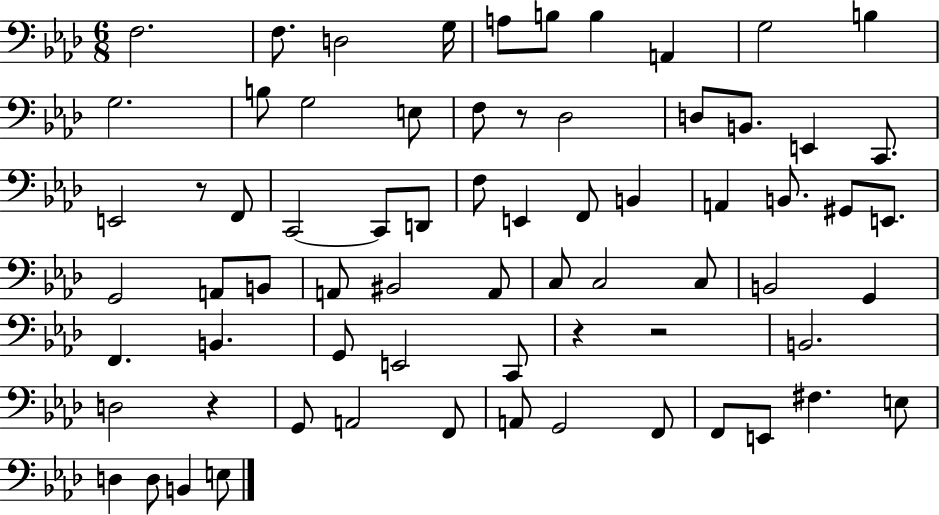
{
  \clef bass
  \numericTimeSignature
  \time 6/8
  \key aes \major
  f2. | f8. d2 g16 | a8 b8 b4 a,4 | g2 b4 | \break g2. | b8 g2 e8 | f8 r8 des2 | d8 b,8. e,4 c,8. | \break e,2 r8 f,8 | c,2~ c,8 d,8 | f8 e,4 f,8 b,4 | a,4 b,8. gis,8 e,8. | \break g,2 a,8 b,8 | a,8 bis,2 a,8 | c8 c2 c8 | b,2 g,4 | \break f,4. b,4. | g,8 e,2 c,8 | r4 r2 | b,2. | \break d2 r4 | g,8 a,2 f,8 | a,8 g,2 f,8 | f,8 e,8 fis4. e8 | \break d4 d8 b,4 e8 | \bar "|."
}